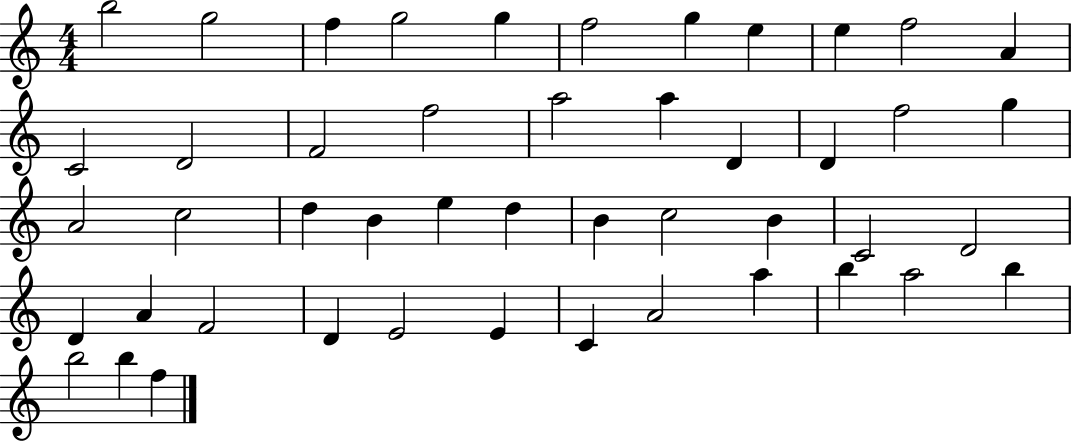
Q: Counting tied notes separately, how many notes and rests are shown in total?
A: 47